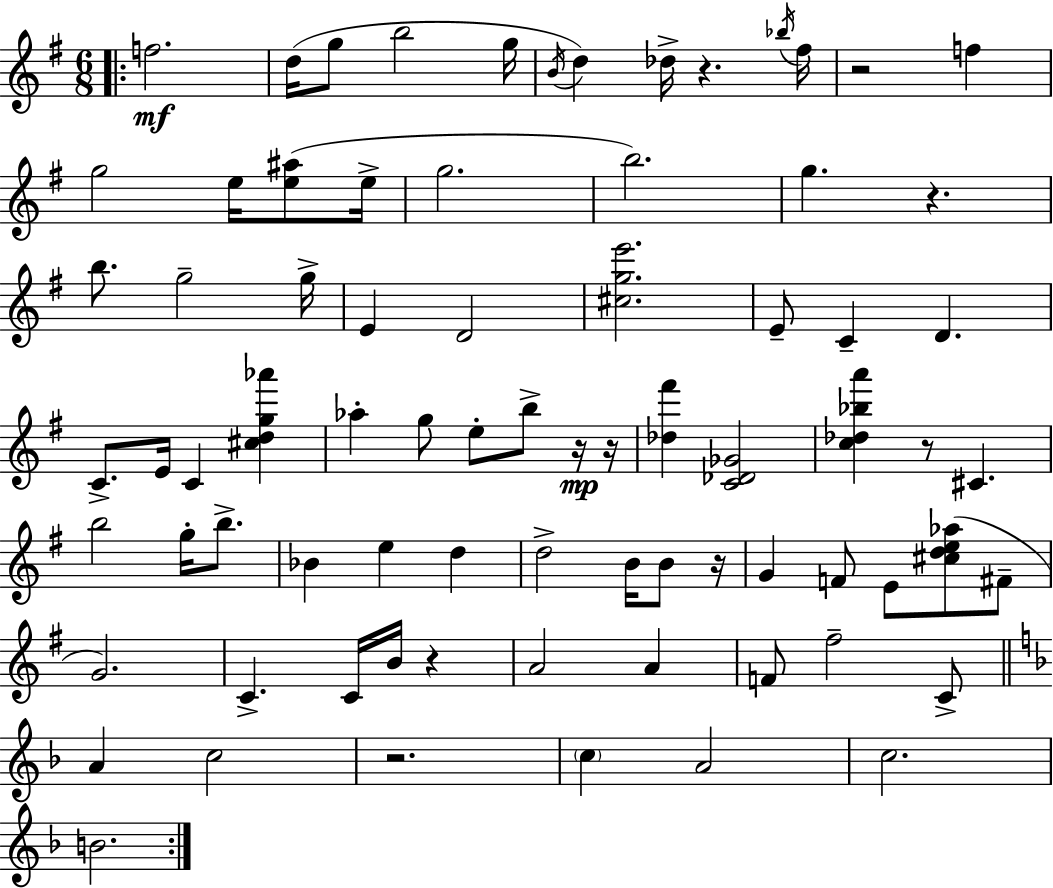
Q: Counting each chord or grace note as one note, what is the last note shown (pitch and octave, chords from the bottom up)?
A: B4